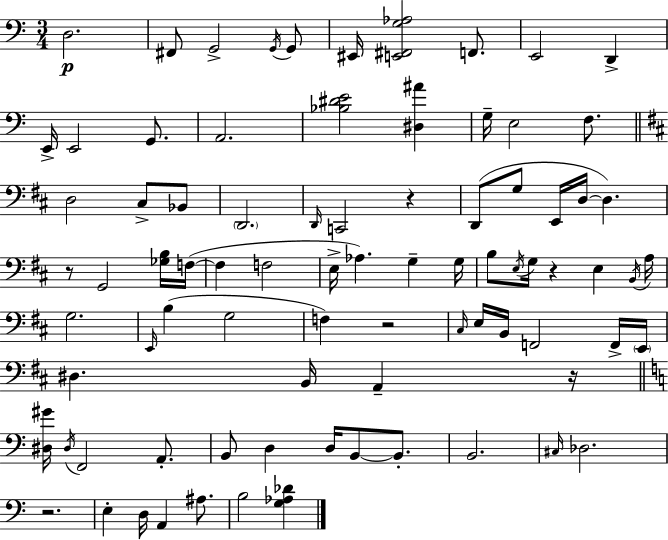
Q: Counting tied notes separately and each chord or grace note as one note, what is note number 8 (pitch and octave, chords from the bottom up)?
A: F2